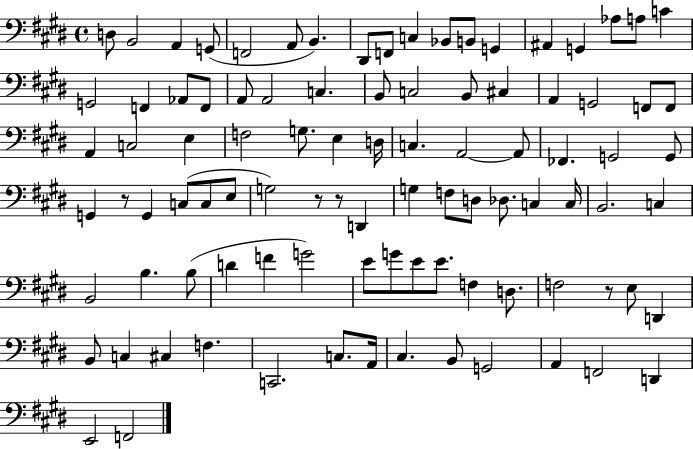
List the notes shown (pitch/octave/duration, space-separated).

D3/e B2/h A2/q G2/e F2/h A2/e B2/q. D#2/e F2/e C3/q Bb2/e B2/e G2/q A#2/q G2/q Ab3/e A3/e C4/q G2/h F2/q Ab2/e F2/e A2/e A2/h C3/q. B2/e C3/h B2/e C#3/q A2/q G2/h F2/e F2/e A2/q C3/h E3/q F3/h G3/e. E3/q D3/s C3/q. A2/h A2/e Fb2/q. G2/h G2/e G2/q R/e G2/q C3/e C3/e E3/e G3/h R/e R/e D2/q G3/q F3/e D3/e Db3/e. C3/q C3/s B2/h. C3/q B2/h B3/q. B3/e D4/q F4/q G4/h E4/e G4/e E4/e E4/e. F3/q D3/e. F3/h R/e E3/e D2/q B2/e C3/q C#3/q F3/q. C2/h. C3/e. A2/s C#3/q. B2/e G2/h A2/q F2/h D2/q E2/h F2/h